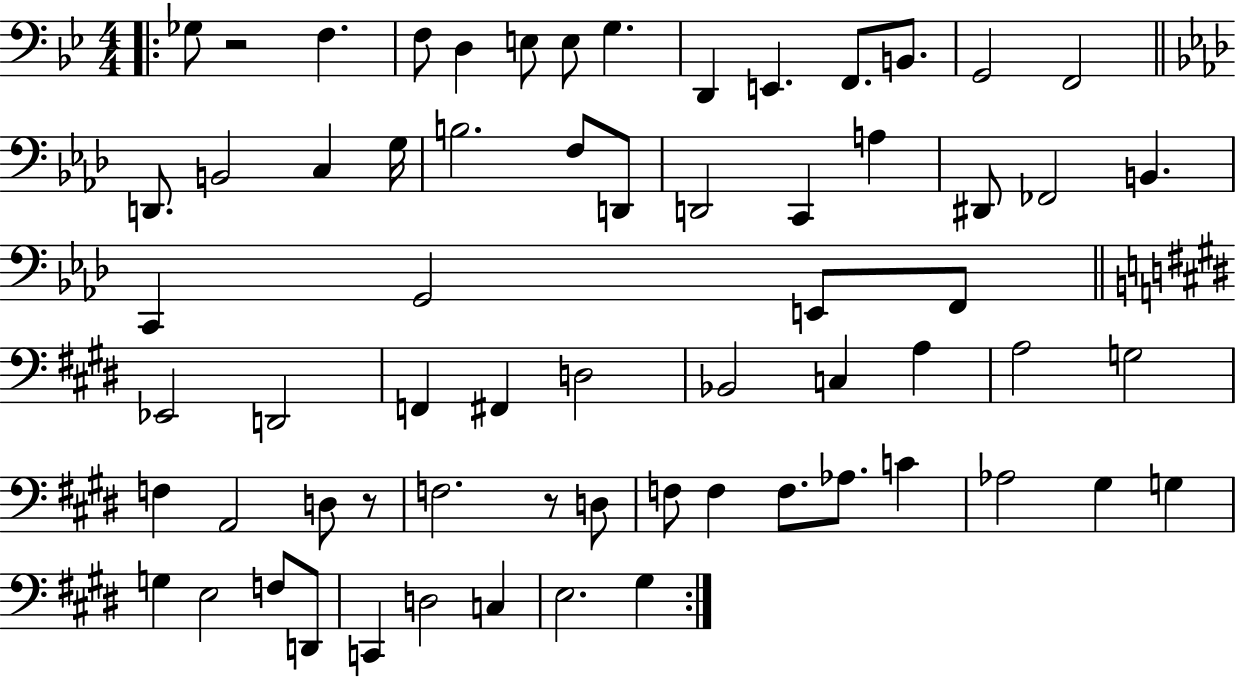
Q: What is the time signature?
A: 4/4